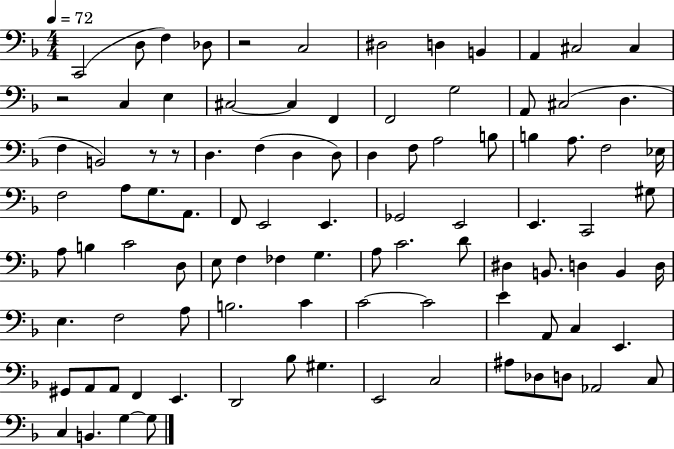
C2/h D3/e F3/q Db3/e R/h C3/h D#3/h D3/q B2/q A2/q C#3/h C#3/q R/h C3/q E3/q C#3/h C#3/q F2/q F2/h G3/h A2/e C#3/h D3/q. F3/q B2/h R/e R/e D3/q. F3/q D3/q D3/e D3/q F3/e A3/h B3/e B3/q A3/e. F3/h Eb3/s F3/h A3/e G3/e. A2/e. F2/e E2/h E2/q. Gb2/h E2/h E2/q. C2/h G#3/e A3/e B3/q C4/h D3/e E3/e F3/q Fb3/q G3/q. A3/e C4/h. D4/e D#3/q B2/e. D3/q B2/q D3/s E3/q. F3/h A3/e B3/h. C4/q C4/h C4/h E4/q A2/e C3/q E2/q. G#2/e A2/e A2/e F2/q E2/q. D2/h Bb3/e G#3/q. E2/h C3/h A#3/e Db3/e D3/e Ab2/h C3/e C3/q B2/q. G3/q G3/e